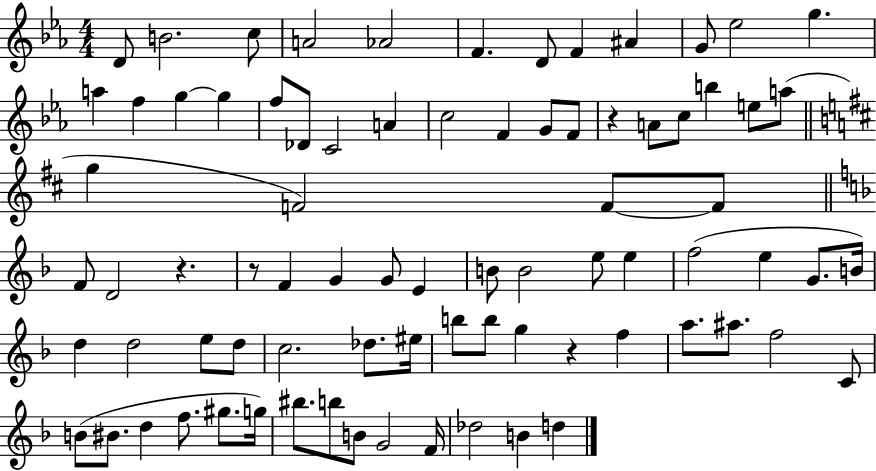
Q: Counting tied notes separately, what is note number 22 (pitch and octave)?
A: F4